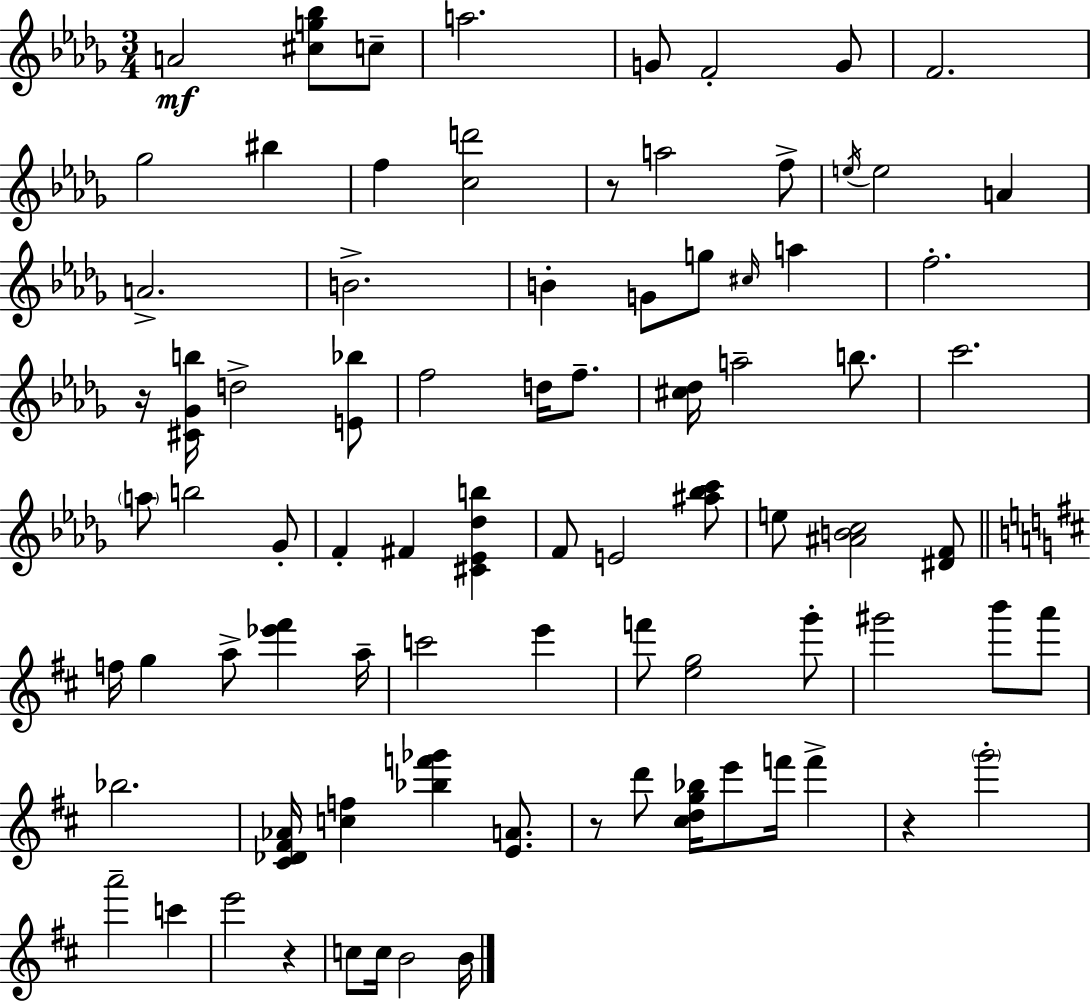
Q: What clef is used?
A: treble